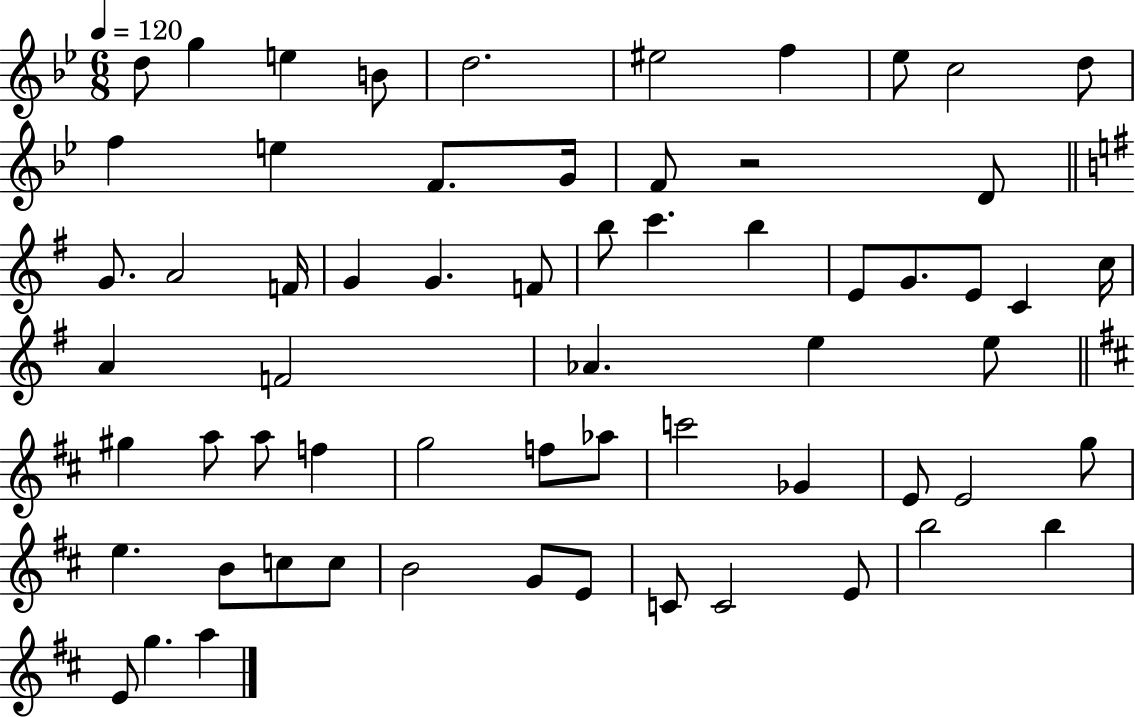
D5/e G5/q E5/q B4/e D5/h. E#5/h F5/q Eb5/e C5/h D5/e F5/q E5/q F4/e. G4/s F4/e R/h D4/e G4/e. A4/h F4/s G4/q G4/q. F4/e B5/e C6/q. B5/q E4/e G4/e. E4/e C4/q C5/s A4/q F4/h Ab4/q. E5/q E5/e G#5/q A5/e A5/e F5/q G5/h F5/e Ab5/e C6/h Gb4/q E4/e E4/h G5/e E5/q. B4/e C5/e C5/e B4/h G4/e E4/e C4/e C4/h E4/e B5/h B5/q E4/e G5/q. A5/q